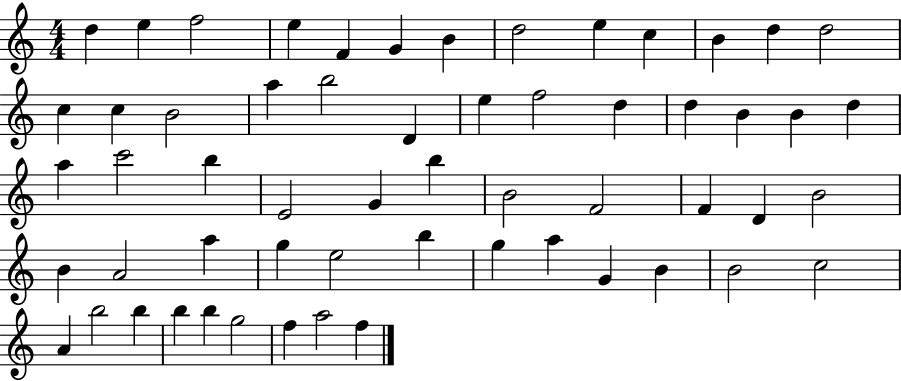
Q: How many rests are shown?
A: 0